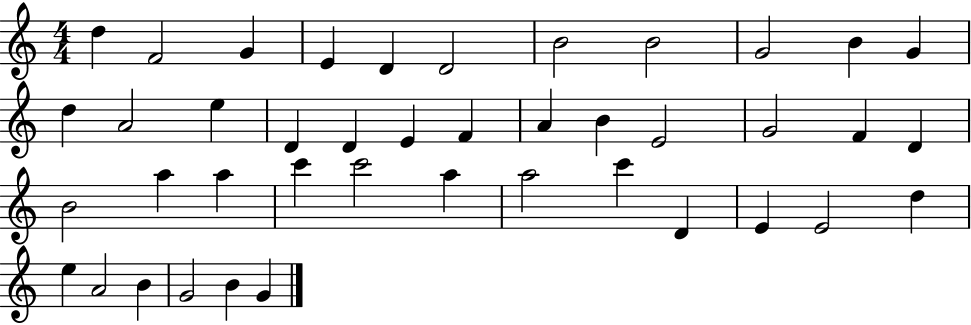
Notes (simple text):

D5/q F4/h G4/q E4/q D4/q D4/h B4/h B4/h G4/h B4/q G4/q D5/q A4/h E5/q D4/q D4/q E4/q F4/q A4/q B4/q E4/h G4/h F4/q D4/q B4/h A5/q A5/q C6/q C6/h A5/q A5/h C6/q D4/q E4/q E4/h D5/q E5/q A4/h B4/q G4/h B4/q G4/q